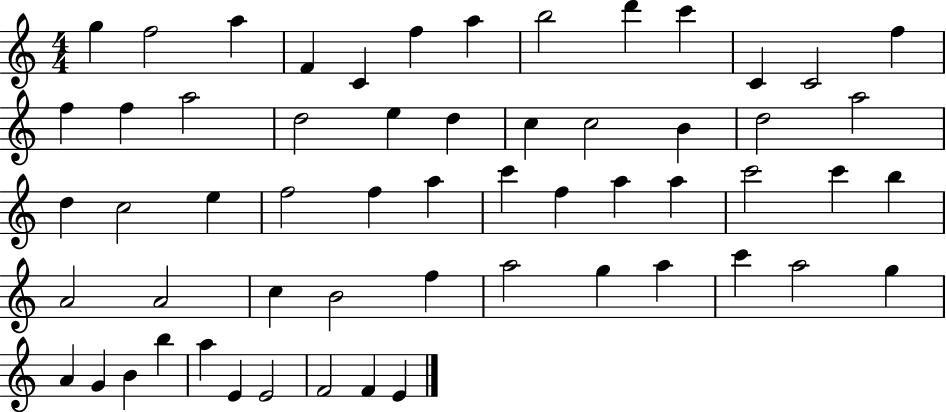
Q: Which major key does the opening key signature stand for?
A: C major